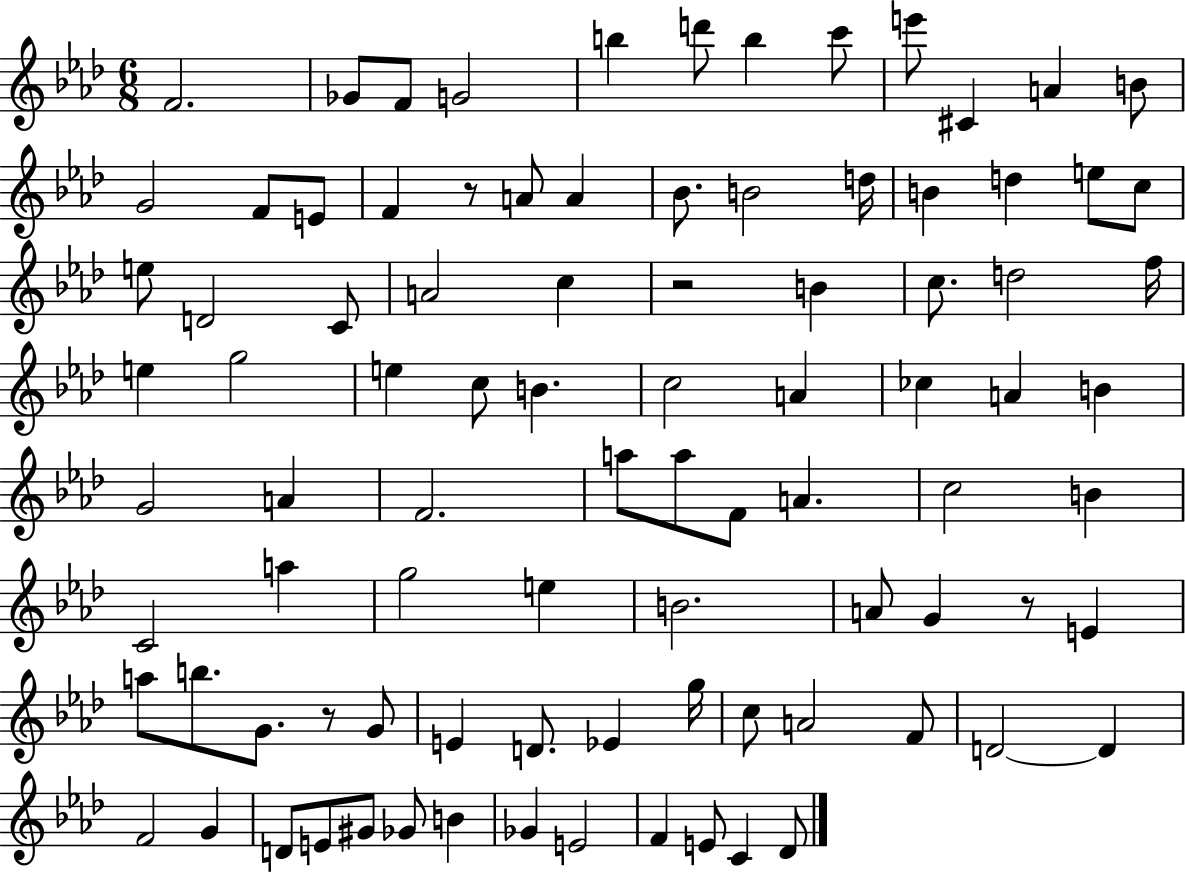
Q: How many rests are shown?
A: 4